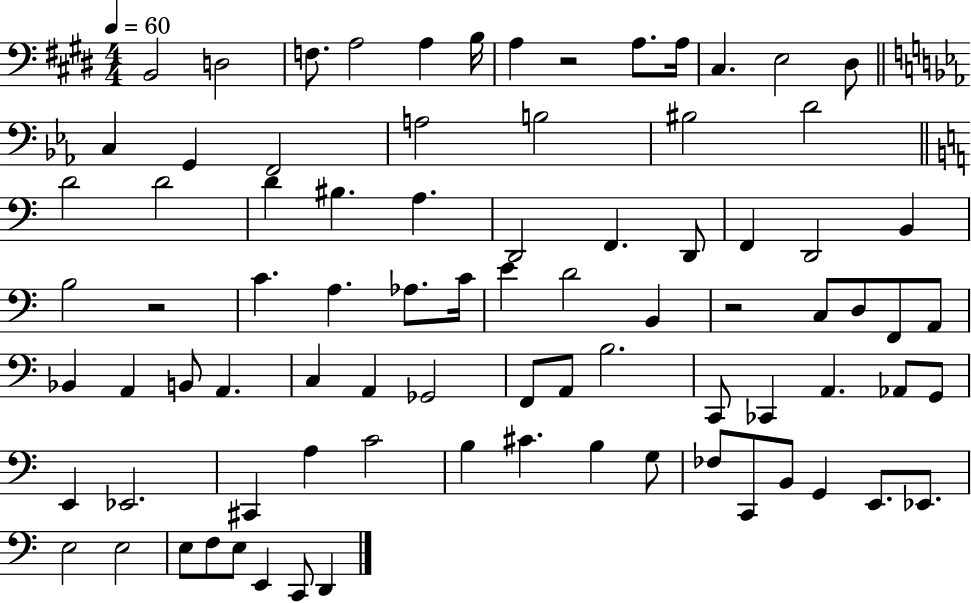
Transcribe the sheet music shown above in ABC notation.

X:1
T:
M:4/4
L:1/8
Q:1/4=60
K:E clef=bass
B,,4 =D,4 | =F,3/2 A,4 A,2 B,/2 | A,2 z4 A,3/2 A,/2 | C,3 E,4 D, ||
K:Eb clef=bass
C,2 G,,2 F,,4 | =A,4 =B,4 | ^B,4 D4 ||
K:C clef=bass
D4 D4 | D2 ^B,3 A,3 | D,,4 F,,3 D,, | F,,2 D,,4 B,,2 |
B,4 z4 | C3 A,3 _A,3/2 C/2 | E2 D4 B,,2 | z4 C, D, F,, A,, |
_B,,2 A,,2 =B,, A,,3 | C,2 A,,2 _G,,4 | F,, A,, B,6 | C,, _C,,2 A,,3 _A,, G,, |
E,,2 _E,,6 | ^C,,2 A,2 =C4 | B,2 ^C3 B,2 G, | _F, C,, B,, G,,2 E,,3/2 _E,,3/2 |
E,4 E,4 | E, F, E, E,,2 C,, D,,2 |]